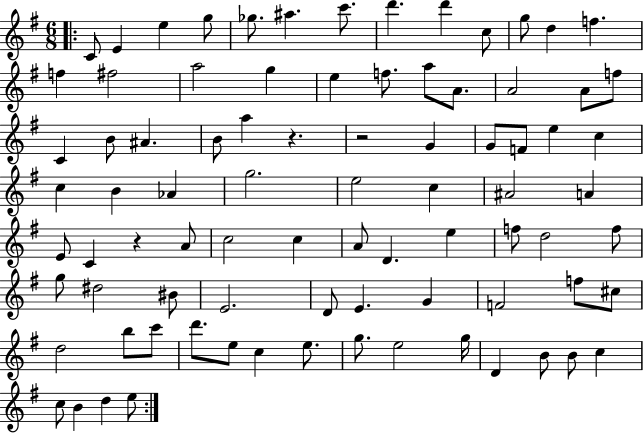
{
  \clef treble
  \numericTimeSignature
  \time 6/8
  \key g \major
  \repeat volta 2 { \bar ".|:" c'8 e'4 e''4 g''8 | ges''8. ais''4. c'''8. | d'''4. d'''4 c''8 | g''8 d''4 f''4. | \break f''4 fis''2 | a''2 g''4 | e''4 f''8. a''8 a'8. | a'2 a'8 f''8 | \break c'4 b'8 ais'4. | b'8 a''4 r4. | r2 g'4 | g'8 f'8 e''4 c''4 | \break c''4 b'4 aes'4 | g''2. | e''2 c''4 | ais'2 a'4 | \break e'8 c'4 r4 a'8 | c''2 c''4 | a'8 d'4. e''4 | f''8 d''2 f''8 | \break g''8 dis''2 bis'8 | e'2. | d'8 e'4. g'4 | f'2 f''8 cis''8 | \break d''2 b''8 c'''8 | d'''8. e''8 c''4 e''8. | g''8. e''2 g''16 | d'4 b'8 b'8 c''4 | \break c''8 b'4 d''4 e''8 | }
}